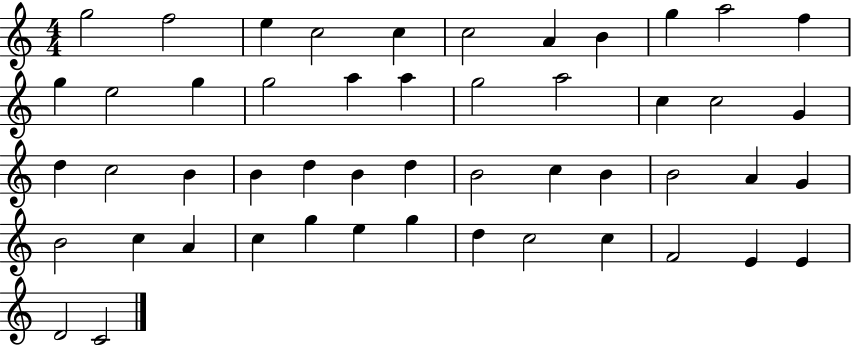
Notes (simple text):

G5/h F5/h E5/q C5/h C5/q C5/h A4/q B4/q G5/q A5/h F5/q G5/q E5/h G5/q G5/h A5/q A5/q G5/h A5/h C5/q C5/h G4/q D5/q C5/h B4/q B4/q D5/q B4/q D5/q B4/h C5/q B4/q B4/h A4/q G4/q B4/h C5/q A4/q C5/q G5/q E5/q G5/q D5/q C5/h C5/q F4/h E4/q E4/q D4/h C4/h